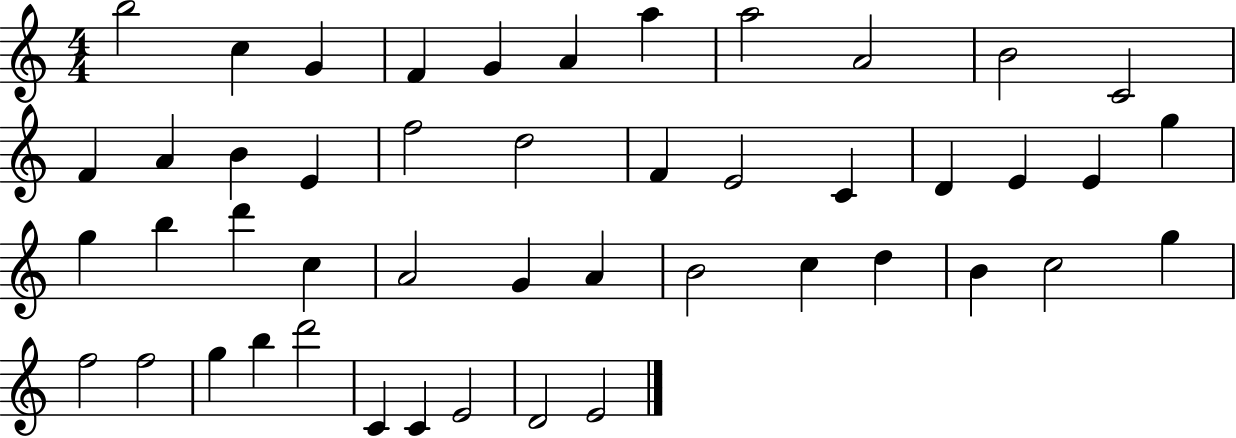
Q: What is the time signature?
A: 4/4